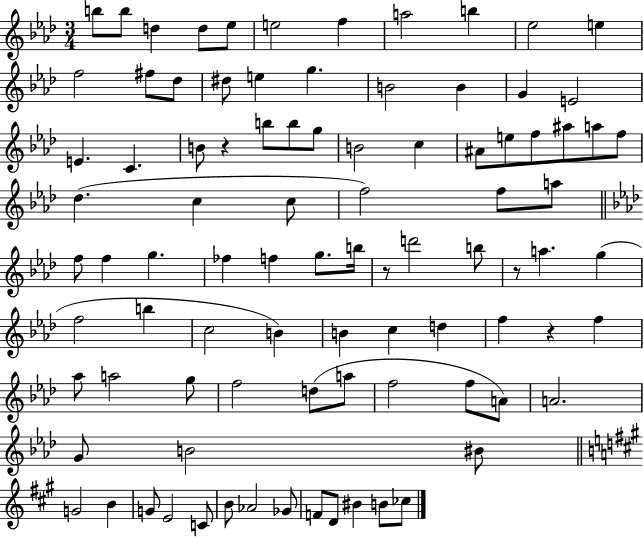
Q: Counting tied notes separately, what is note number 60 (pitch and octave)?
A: F5